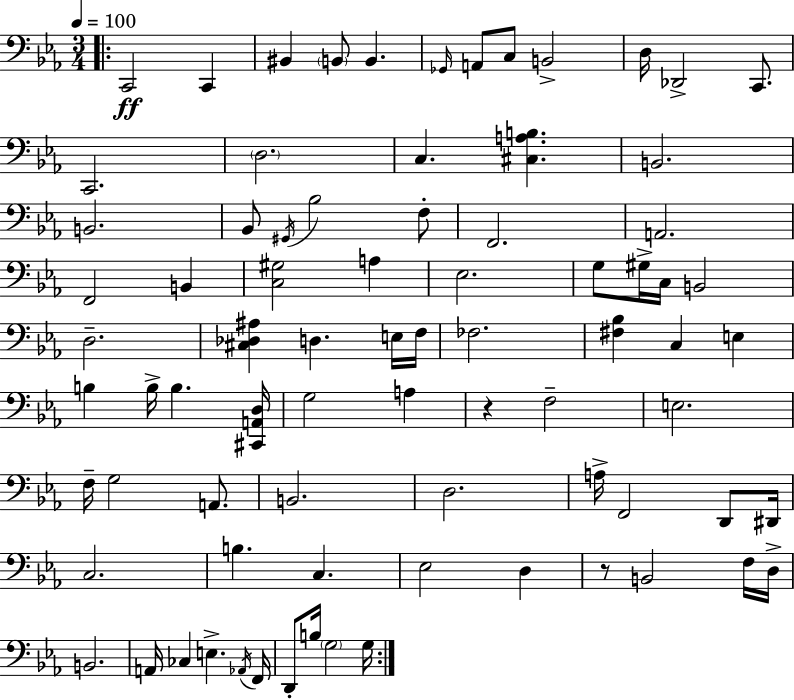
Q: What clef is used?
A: bass